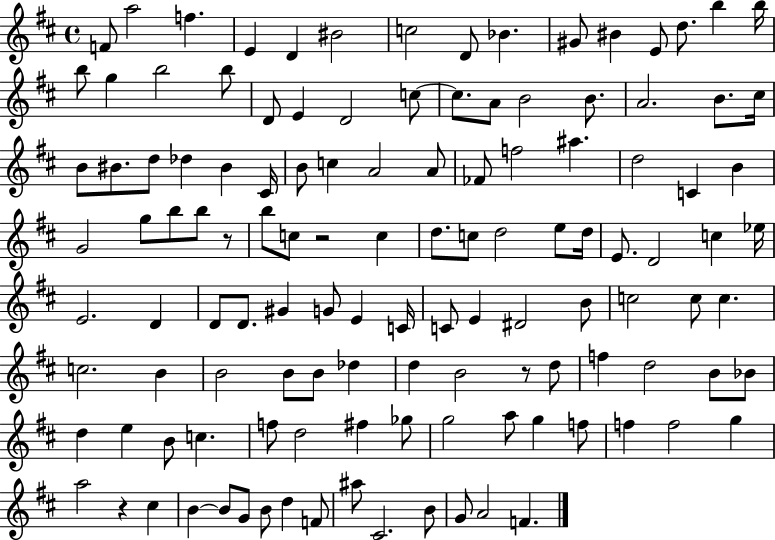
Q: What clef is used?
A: treble